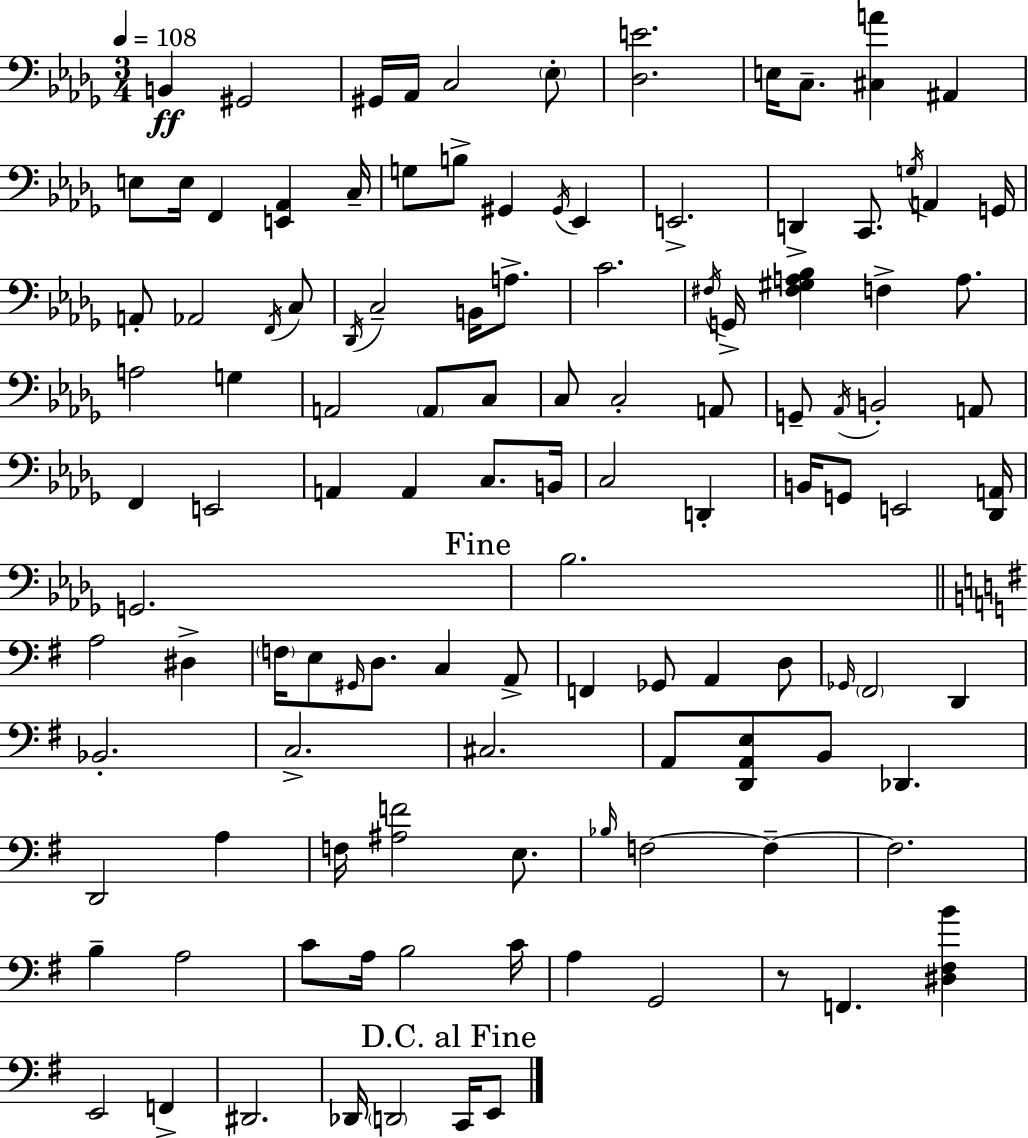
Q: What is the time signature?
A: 3/4